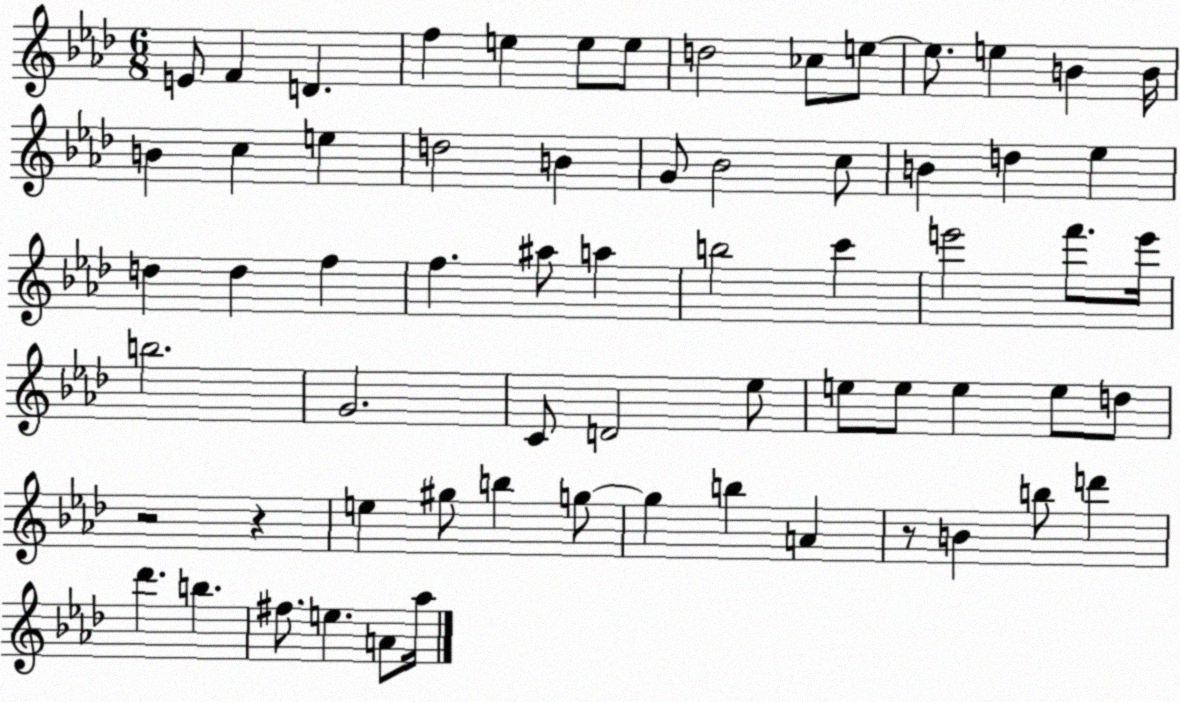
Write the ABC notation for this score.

X:1
T:
M:6/8
L:1/8
K:Ab
=E F2 =D3 | f2 =e2 =e =e | =d4 _c =e- | =e3/2 =e2 =B2 =B/2 |
=B2 c2 =e2 | =d4 =B2 | G B4 c | =B2 =d2 e2 |
=d2 =d2 f2 | f3 ^a =a2 | =b4 c'2 | =e'4 f'3/2 =e'/2 |
=b6 | G6 | C =D4 e | =e =e =e2 =e =d |
z4 z2 | =e2 ^g =b2 =g- | g2 =b2 =A2 | z =B2 =b =d'2 |
d'3 =b3 | ^f3/2 =e3 =A _a/2 |]